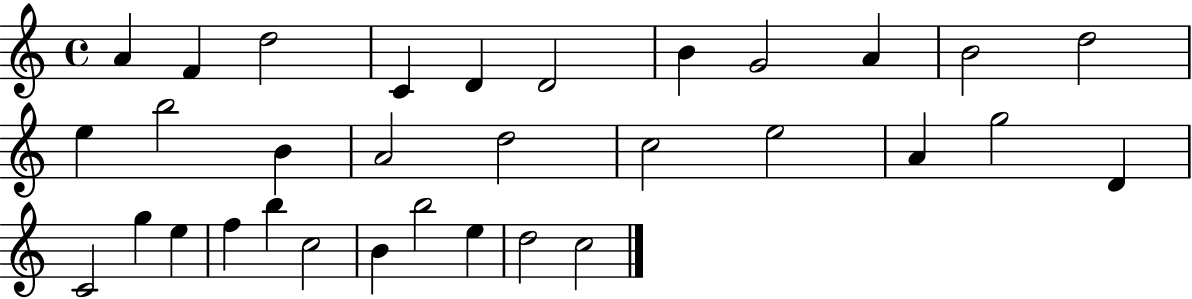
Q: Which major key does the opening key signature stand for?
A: C major